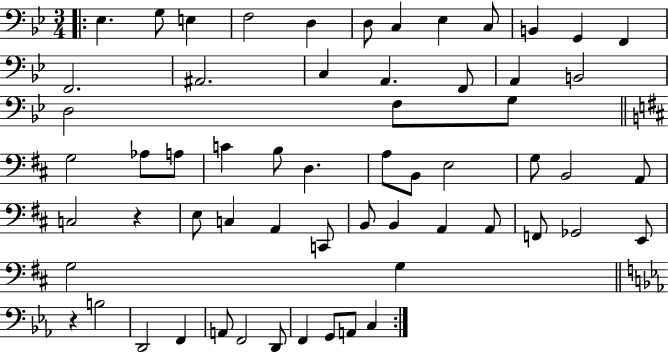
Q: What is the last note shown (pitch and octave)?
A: C3